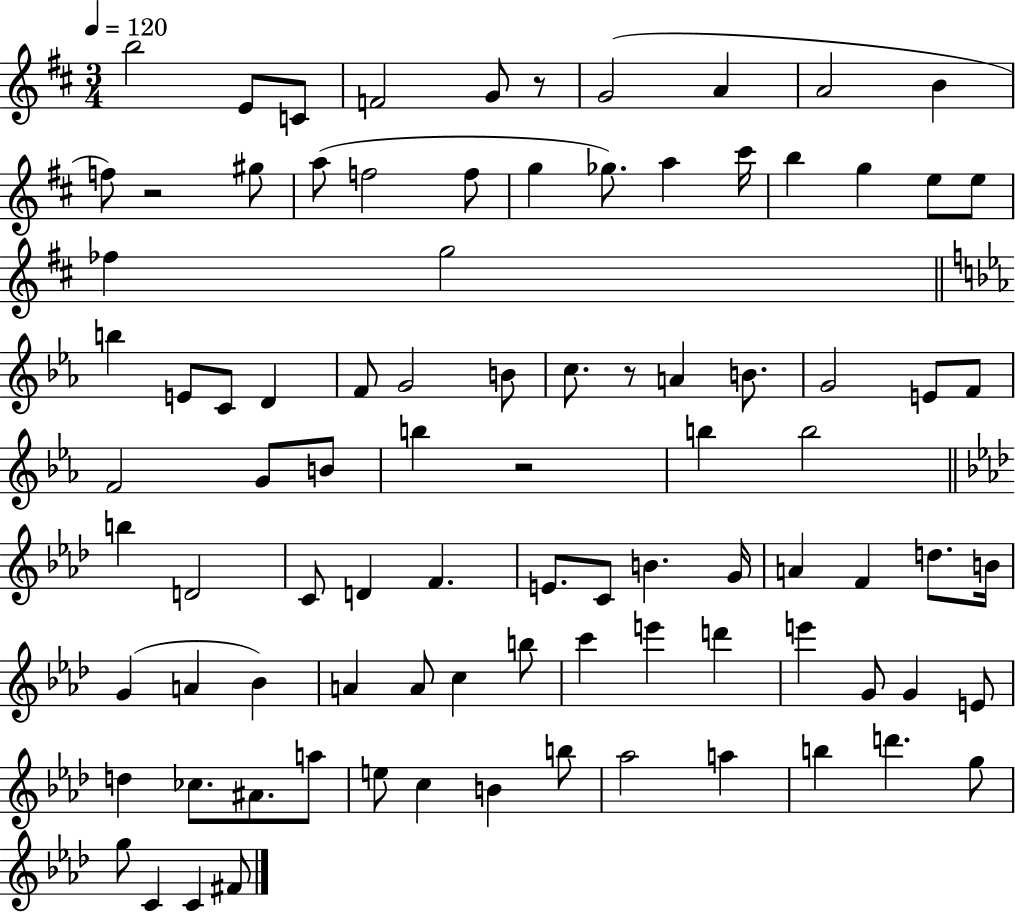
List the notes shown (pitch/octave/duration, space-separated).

B5/h E4/e C4/e F4/h G4/e R/e G4/h A4/q A4/h B4/q F5/e R/h G#5/e A5/e F5/h F5/e G5/q Gb5/e. A5/q C#6/s B5/q G5/q E5/e E5/e Fb5/q G5/h B5/q E4/e C4/e D4/q F4/e G4/h B4/e C5/e. R/e A4/q B4/e. G4/h E4/e F4/e F4/h G4/e B4/e B5/q R/h B5/q B5/h B5/q D4/h C4/e D4/q F4/q. E4/e. C4/e B4/q. G4/s A4/q F4/q D5/e. B4/s G4/q A4/q Bb4/q A4/q A4/e C5/q B5/e C6/q E6/q D6/q E6/q G4/e G4/q E4/e D5/q Cb5/e. A#4/e. A5/e E5/e C5/q B4/q B5/e Ab5/h A5/q B5/q D6/q. G5/e G5/e C4/q C4/q F#4/e